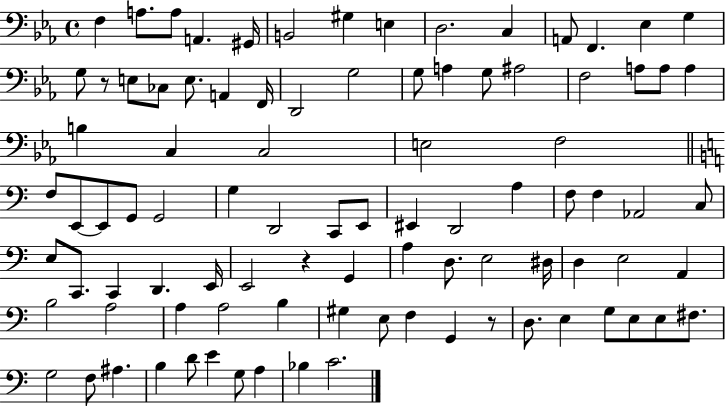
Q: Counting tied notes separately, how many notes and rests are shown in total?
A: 93